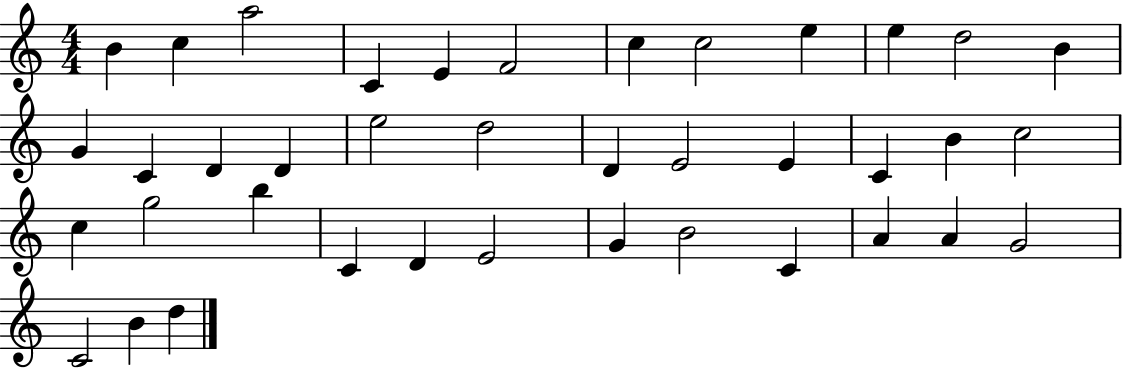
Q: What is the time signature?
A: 4/4